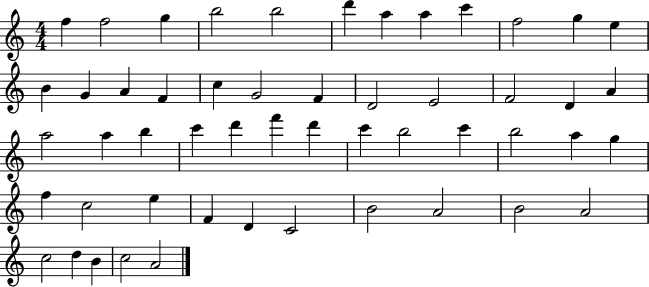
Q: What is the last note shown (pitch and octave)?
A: A4